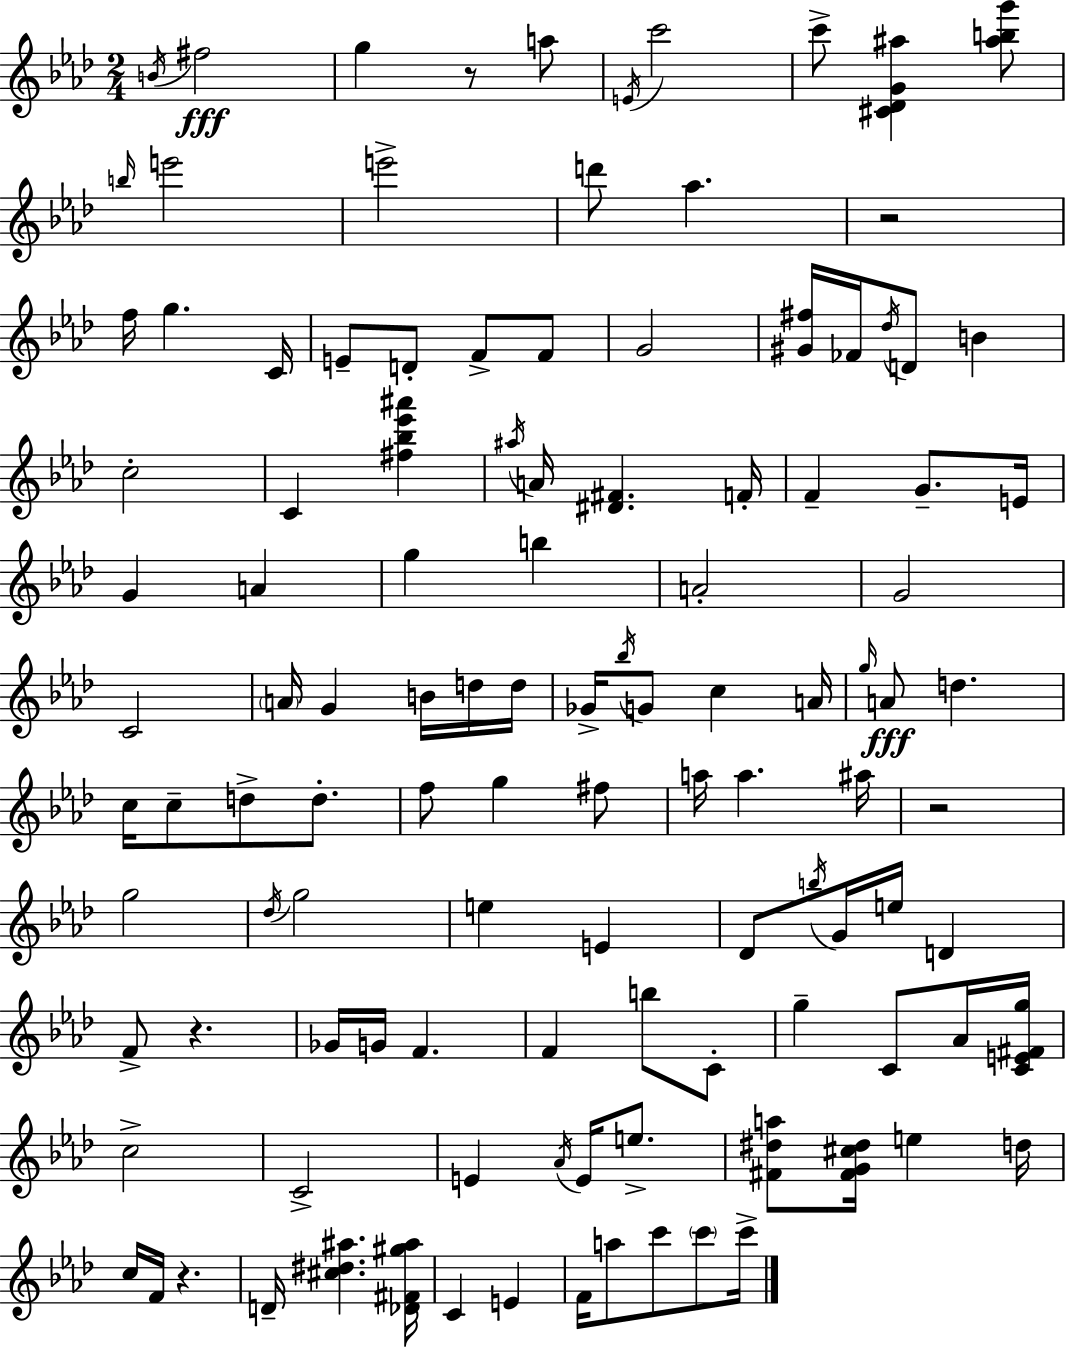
{B4/s} F#5/h G5/q R/e A5/e {E4/s} C6/h C6/e [C#4,Db4,G4,A#5]/q [A#5,B5,G6]/e {B5/s} E6/h E6/h D6/e Ab5/q. R/h F5/s G5/q. C4/s E4/e D4/e F4/e F4/e G4/h [G#4,F#5]/s Fb4/s {Db5/s} D4/e B4/q C5/h C4/q [F#5,Bb5,Eb6,A#6]/q {A#5/s} A4/s [D#4,F#4]/q. F4/s F4/q G4/e. E4/s G4/q A4/q G5/q B5/q A4/h G4/h C4/h A4/s G4/q B4/s D5/s D5/s Gb4/s {Bb5/s} G4/e C5/q A4/s {G5/s} A4/e D5/q. C5/s C5/e D5/e D5/e. F5/e G5/q F#5/e A5/s A5/q. A#5/s R/h G5/h {Db5/s} G5/h E5/q E4/q Db4/e {B5/s} G4/s E5/s D4/q F4/e R/q. Gb4/s G4/s F4/q. F4/q B5/e C4/e G5/q C4/e Ab4/s [C4,E4,F#4,G5]/s C5/h C4/h E4/q {Ab4/s} E4/s E5/e. [F#4,D#5,A5]/e [F#4,G4,C#5,D#5]/s E5/q D5/s C5/s F4/s R/q. D4/s [C#5,D#5,A#5]/q. [Db4,F#4,G#5,A#5]/s C4/q E4/q F4/s A5/e C6/e C6/e C6/s